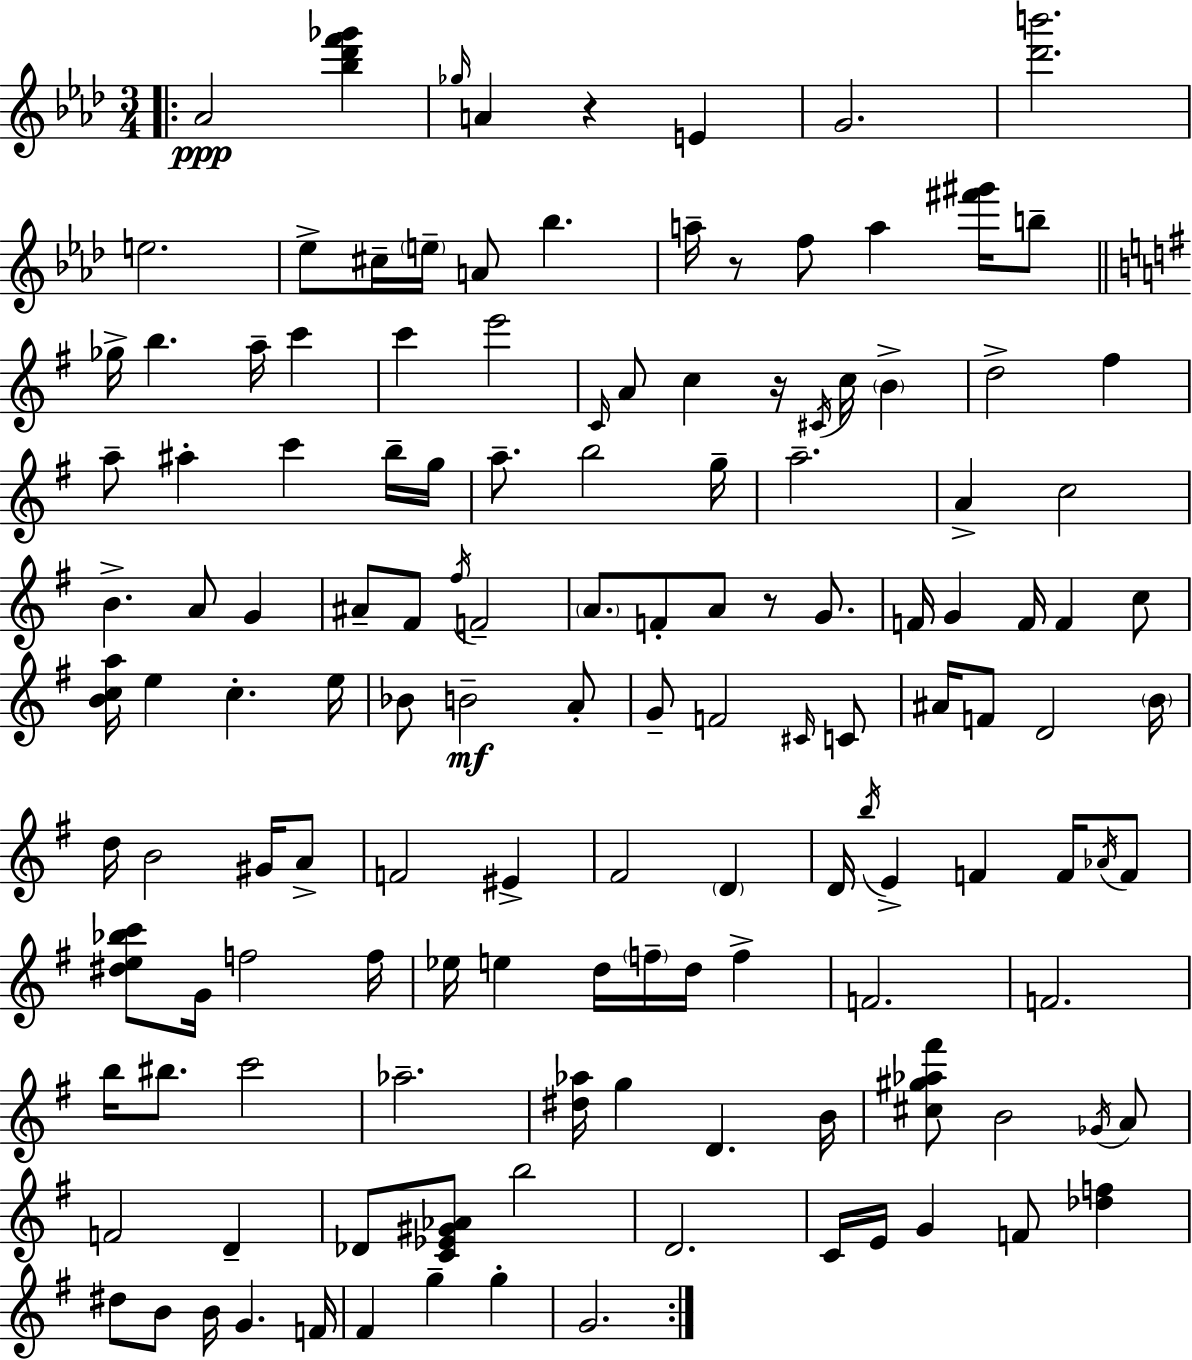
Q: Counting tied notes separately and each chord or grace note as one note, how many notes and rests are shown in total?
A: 137